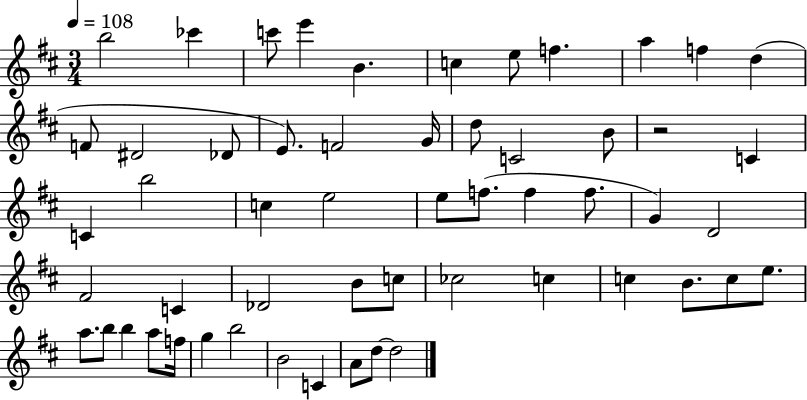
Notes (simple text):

B5/h Cb6/q C6/e E6/q B4/q. C5/q E5/e F5/q. A5/q F5/q D5/q F4/e D#4/h Db4/e E4/e. F4/h G4/s D5/e C4/h B4/e R/h C4/q C4/q B5/h C5/q E5/h E5/e F5/e. F5/q F5/e. G4/q D4/h F#4/h C4/q Db4/h B4/e C5/e Cb5/h C5/q C5/q B4/e. C5/e E5/e. A5/e. B5/e B5/q A5/e F5/s G5/q B5/h B4/h C4/q A4/e D5/e D5/h